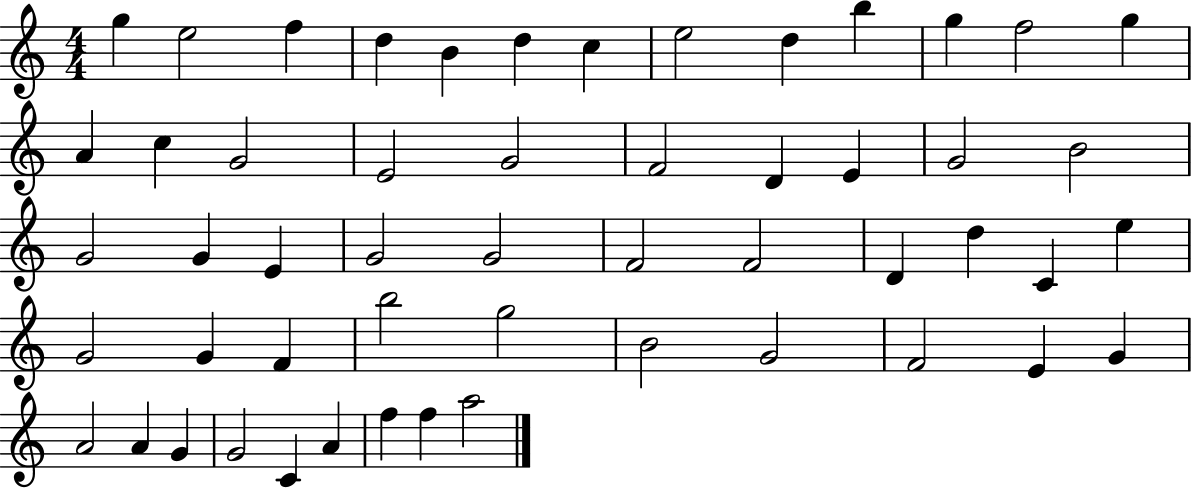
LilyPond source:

{
  \clef treble
  \numericTimeSignature
  \time 4/4
  \key c \major
  g''4 e''2 f''4 | d''4 b'4 d''4 c''4 | e''2 d''4 b''4 | g''4 f''2 g''4 | \break a'4 c''4 g'2 | e'2 g'2 | f'2 d'4 e'4 | g'2 b'2 | \break g'2 g'4 e'4 | g'2 g'2 | f'2 f'2 | d'4 d''4 c'4 e''4 | \break g'2 g'4 f'4 | b''2 g''2 | b'2 g'2 | f'2 e'4 g'4 | \break a'2 a'4 g'4 | g'2 c'4 a'4 | f''4 f''4 a''2 | \bar "|."
}